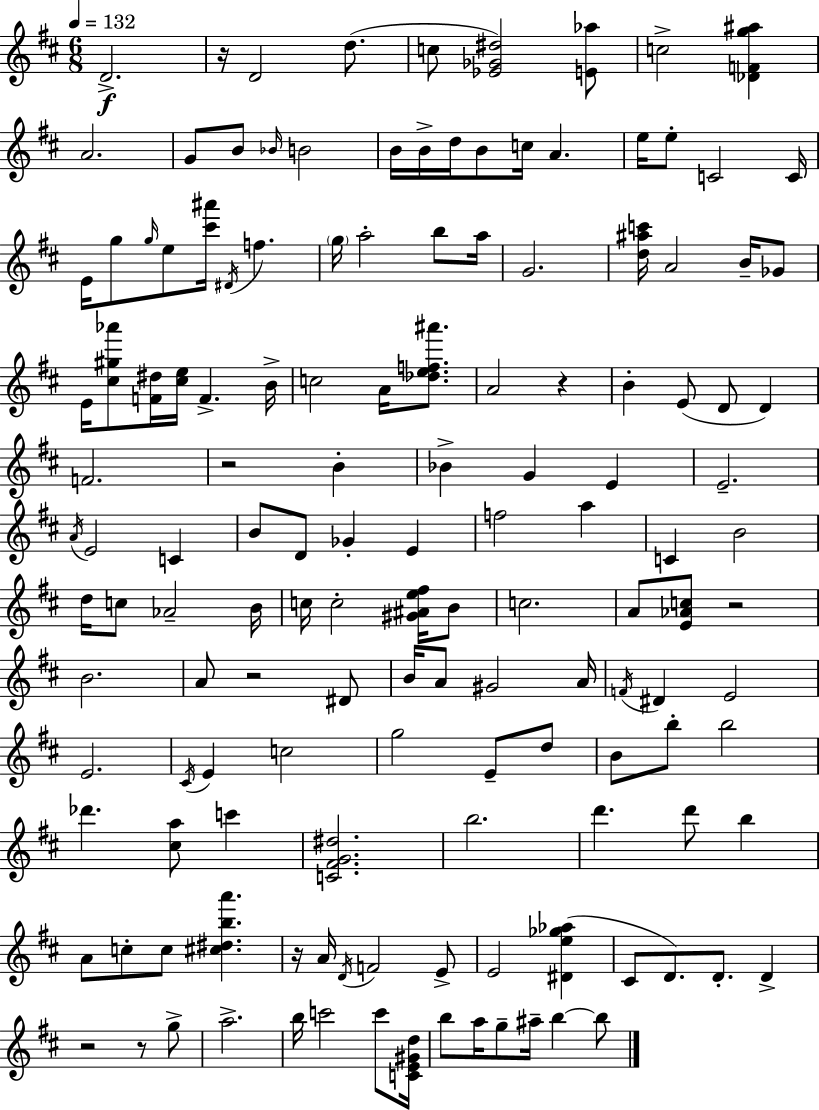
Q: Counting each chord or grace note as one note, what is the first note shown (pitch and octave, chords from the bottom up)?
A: D4